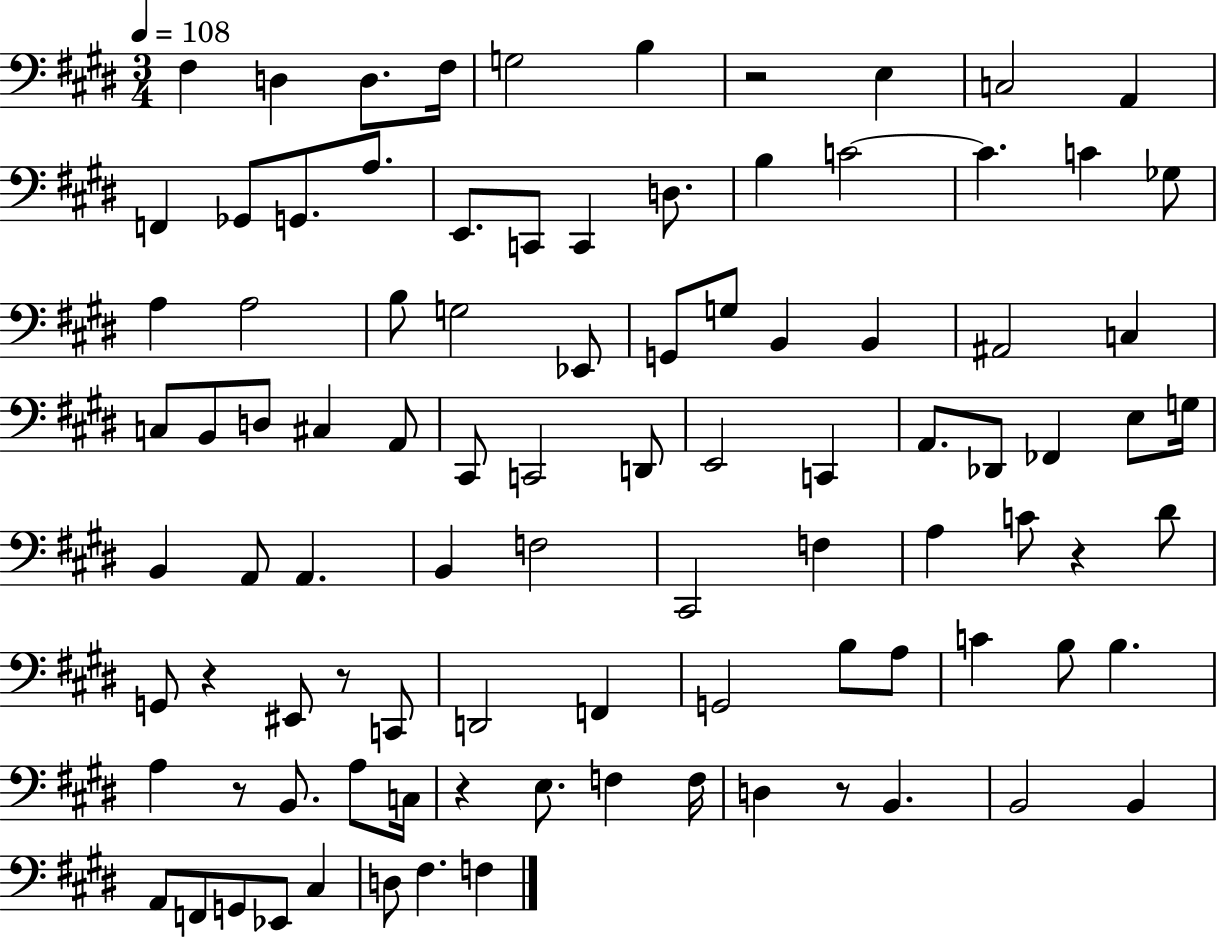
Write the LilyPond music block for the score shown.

{
  \clef bass
  \numericTimeSignature
  \time 3/4
  \key e \major
  \tempo 4 = 108
  fis4 d4 d8. fis16 | g2 b4 | r2 e4 | c2 a,4 | \break f,4 ges,8 g,8. a8. | e,8. c,8 c,4 d8. | b4 c'2~ | c'4. c'4 ges8 | \break a4 a2 | b8 g2 ees,8 | g,8 g8 b,4 b,4 | ais,2 c4 | \break c8 b,8 d8 cis4 a,8 | cis,8 c,2 d,8 | e,2 c,4 | a,8. des,8 fes,4 e8 g16 | \break b,4 a,8 a,4. | b,4 f2 | cis,2 f4 | a4 c'8 r4 dis'8 | \break g,8 r4 eis,8 r8 c,8 | d,2 f,4 | g,2 b8 a8 | c'4 b8 b4. | \break a4 r8 b,8. a8 c16 | r4 e8. f4 f16 | d4 r8 b,4. | b,2 b,4 | \break a,8 f,8 g,8 ees,8 cis4 | d8 fis4. f4 | \bar "|."
}